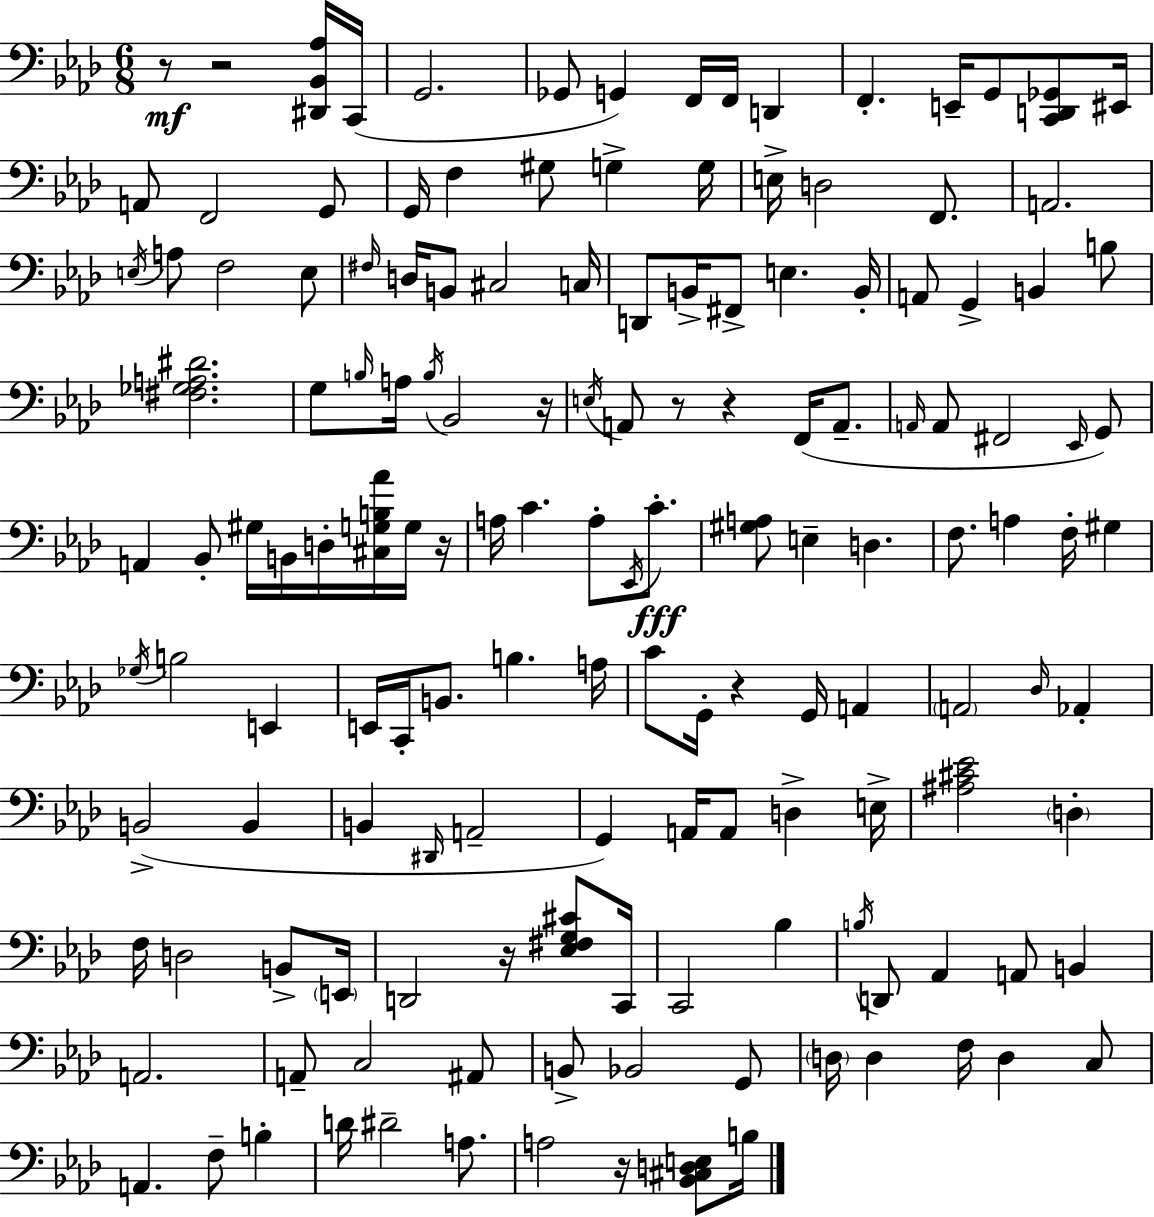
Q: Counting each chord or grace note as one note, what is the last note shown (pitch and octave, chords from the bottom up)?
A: B3